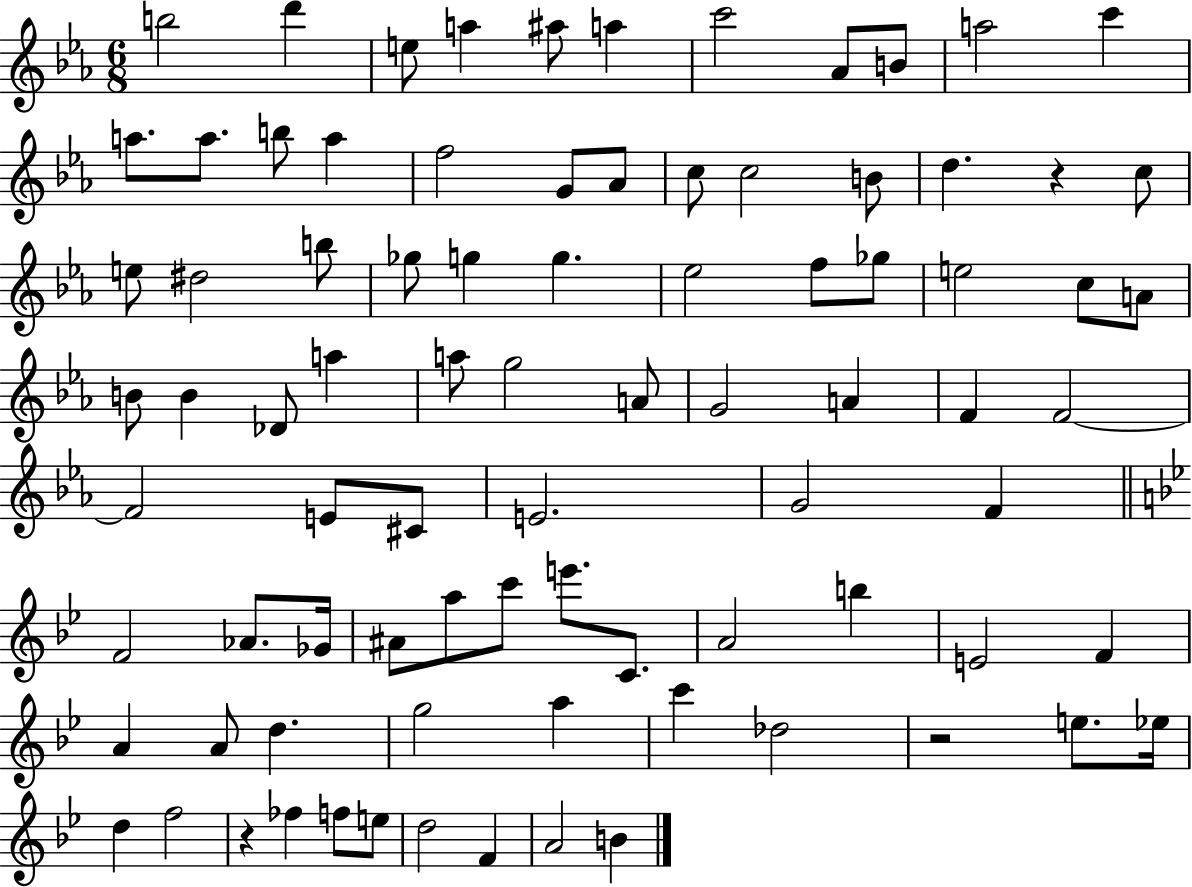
{
  \clef treble
  \numericTimeSignature
  \time 6/8
  \key ees \major
  b''2 d'''4 | e''8 a''4 ais''8 a''4 | c'''2 aes'8 b'8 | a''2 c'''4 | \break a''8. a''8. b''8 a''4 | f''2 g'8 aes'8 | c''8 c''2 b'8 | d''4. r4 c''8 | \break e''8 dis''2 b''8 | ges''8 g''4 g''4. | ees''2 f''8 ges''8 | e''2 c''8 a'8 | \break b'8 b'4 des'8 a''4 | a''8 g''2 a'8 | g'2 a'4 | f'4 f'2~ | \break f'2 e'8 cis'8 | e'2. | g'2 f'4 | \bar "||" \break \key bes \major f'2 aes'8. ges'16 | ais'8 a''8 c'''8 e'''8. c'8. | a'2 b''4 | e'2 f'4 | \break a'4 a'8 d''4. | g''2 a''4 | c'''4 des''2 | r2 e''8. ees''16 | \break d''4 f''2 | r4 fes''4 f''8 e''8 | d''2 f'4 | a'2 b'4 | \break \bar "|."
}